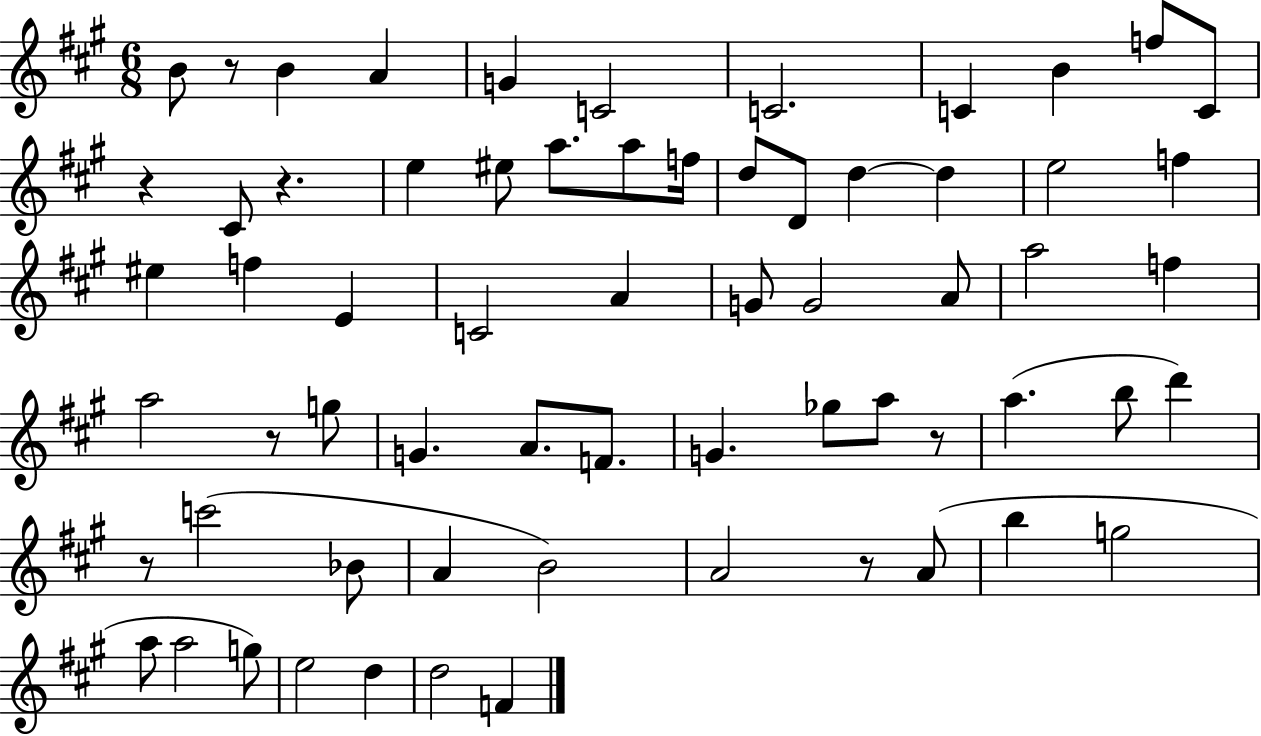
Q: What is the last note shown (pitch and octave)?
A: F4